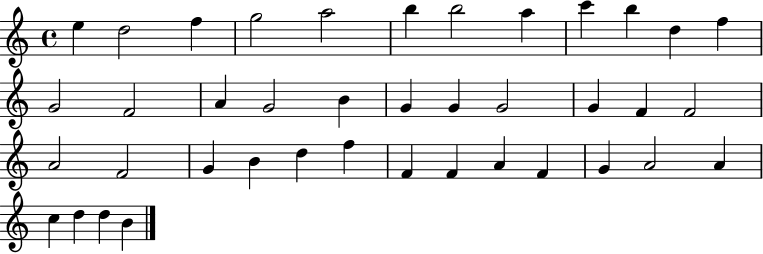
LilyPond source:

{
  \clef treble
  \time 4/4
  \defaultTimeSignature
  \key c \major
  e''4 d''2 f''4 | g''2 a''2 | b''4 b''2 a''4 | c'''4 b''4 d''4 f''4 | \break g'2 f'2 | a'4 g'2 b'4 | g'4 g'4 g'2 | g'4 f'4 f'2 | \break a'2 f'2 | g'4 b'4 d''4 f''4 | f'4 f'4 a'4 f'4 | g'4 a'2 a'4 | \break c''4 d''4 d''4 b'4 | \bar "|."
}